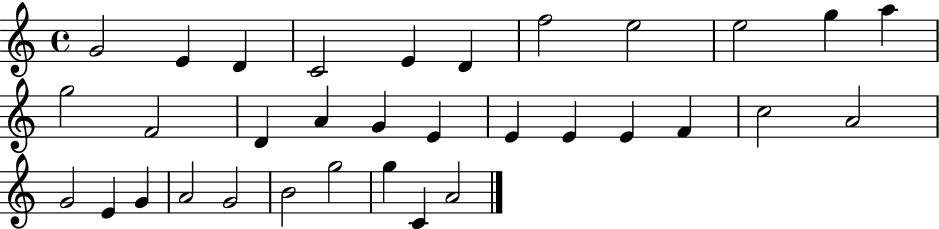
G4/h E4/q D4/q C4/h E4/q D4/q F5/h E5/h E5/h G5/q A5/q G5/h F4/h D4/q A4/q G4/q E4/q E4/q E4/q E4/q F4/q C5/h A4/h G4/h E4/q G4/q A4/h G4/h B4/h G5/h G5/q C4/q A4/h